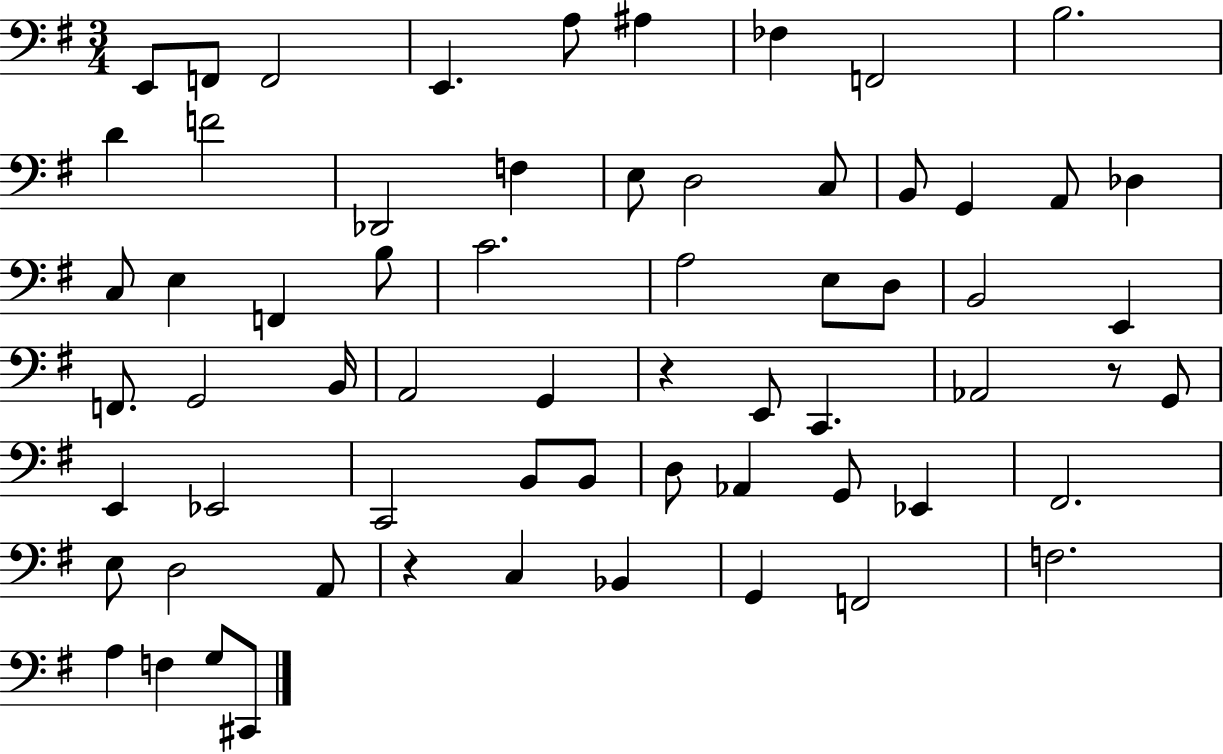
{
  \clef bass
  \numericTimeSignature
  \time 3/4
  \key g \major
  e,8 f,8 f,2 | e,4. a8 ais4 | fes4 f,2 | b2. | \break d'4 f'2 | des,2 f4 | e8 d2 c8 | b,8 g,4 a,8 des4 | \break c8 e4 f,4 b8 | c'2. | a2 e8 d8 | b,2 e,4 | \break f,8. g,2 b,16 | a,2 g,4 | r4 e,8 c,4. | aes,2 r8 g,8 | \break e,4 ees,2 | c,2 b,8 b,8 | d8 aes,4 g,8 ees,4 | fis,2. | \break e8 d2 a,8 | r4 c4 bes,4 | g,4 f,2 | f2. | \break a4 f4 g8 cis,8 | \bar "|."
}